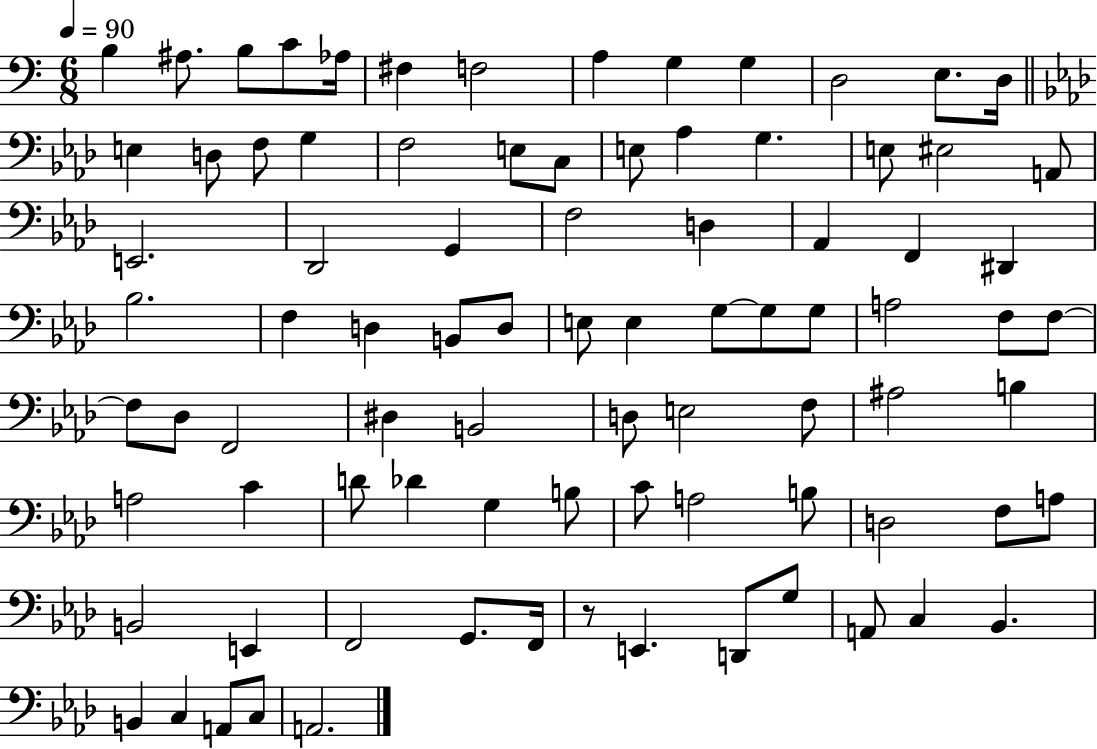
B3/q A#3/e. B3/e C4/e Ab3/s F#3/q F3/h A3/q G3/q G3/q D3/h E3/e. D3/s E3/q D3/e F3/e G3/q F3/h E3/e C3/e E3/e Ab3/q G3/q. E3/e E#3/h A2/e E2/h. Db2/h G2/q F3/h D3/q Ab2/q F2/q D#2/q Bb3/h. F3/q D3/q B2/e D3/e E3/e E3/q G3/e G3/e G3/e A3/h F3/e F3/e F3/e Db3/e F2/h D#3/q B2/h D3/e E3/h F3/e A#3/h B3/q A3/h C4/q D4/e Db4/q G3/q B3/e C4/e A3/h B3/e D3/h F3/e A3/e B2/h E2/q F2/h G2/e. F2/s R/e E2/q. D2/e G3/e A2/e C3/q Bb2/q. B2/q C3/q A2/e C3/e A2/h.